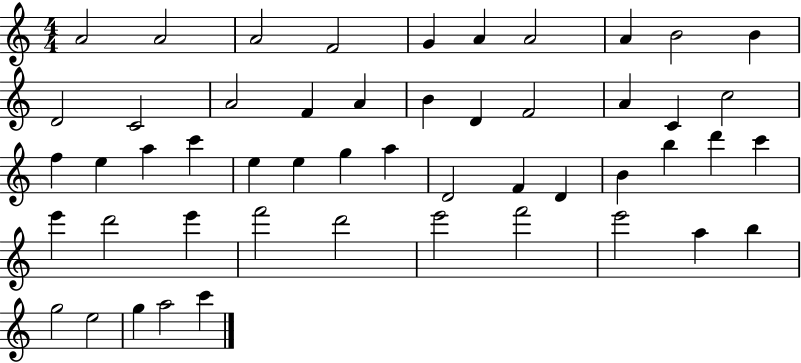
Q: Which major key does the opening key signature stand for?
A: C major